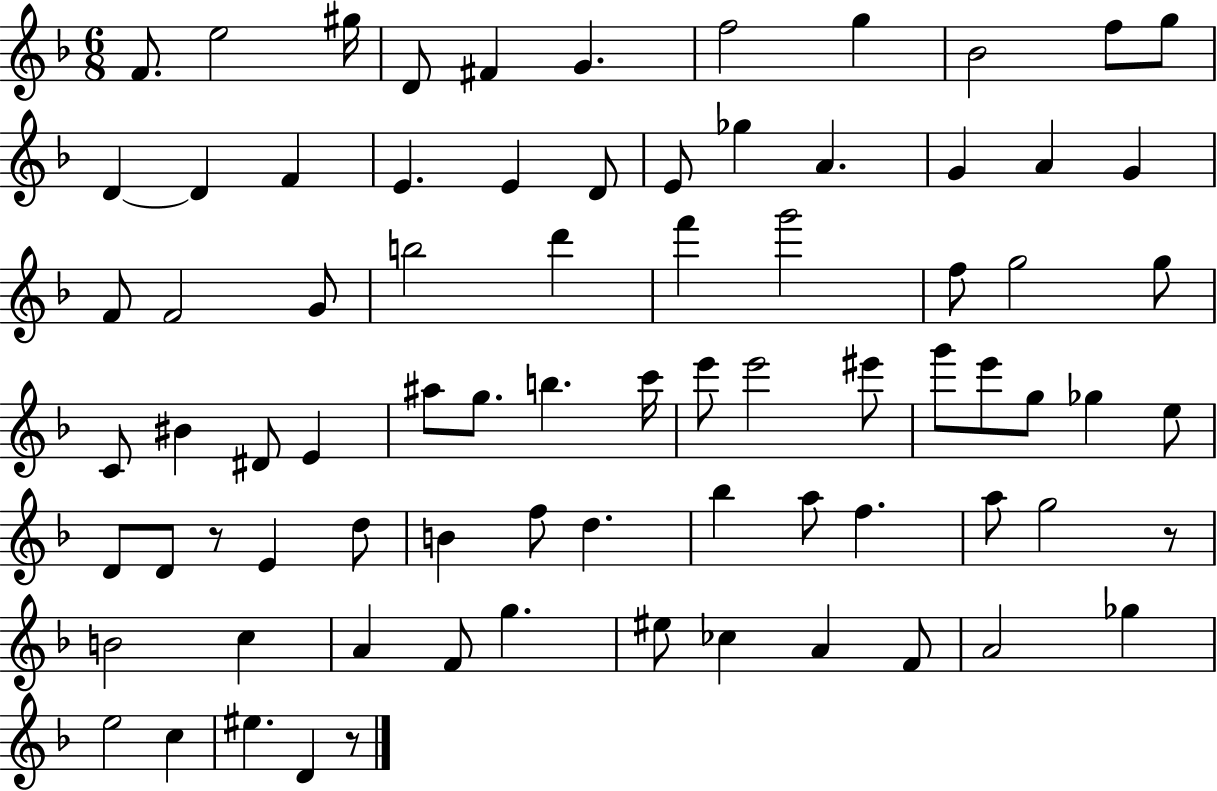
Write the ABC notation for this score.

X:1
T:
M:6/8
L:1/8
K:F
F3/2 e4 ^g/2 | D ^F2 G3 | f4 g2 | B4 f g |
D2- D2 F2 | E3 E2 D | E _g2 A3 | G2 A2 G2 |
F F4 G | =b4 d'2 | f'2 g'4 | f g4 g |
C ^B2 ^D E2 | ^a g3/2 =b3 c'/2 | e' e'4 ^e' | g' e' g _g2 e |
D D z E2 d | =B2 f d3 | b2 a f3 | a g4 z |
=B4 c2 | A2 F g3 | ^e _c2 A2 F | A4 _g2 |
e4 c2 | ^e3 D2 z |]